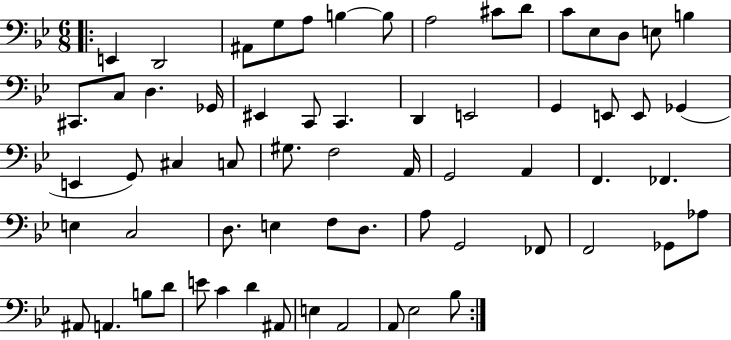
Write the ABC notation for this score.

X:1
T:
M:6/8
L:1/8
K:Bb clef=bass
|: =E,,2 D,,4 | ^A,, G, =A, =B,2- =B, | A,4 ^C D | C E, D, =E, =B,2 |
^C,,3/2 =C, D,3 _G,,/2 | ^E,,2 C,, C,,3 | D,,2 =E,,4 | G,,2 =E,, =E,, (_G,,2 |
=E,,2 G,,) ^C,2 =C, | ^G,3/2 F,4 A,,/2 | G,,4 A,,2 | F,,3 _F,,3 |
=E,2 C,4 | D,3/2 =E,2 F, D,3/2 | A, G,,4 _F,, | F,,4 _G,, _A, |
^A,, =A,,3 =B, D | =E C2 D2 ^A,, | =E,2 A,,4 | A,, E,4 B, :|